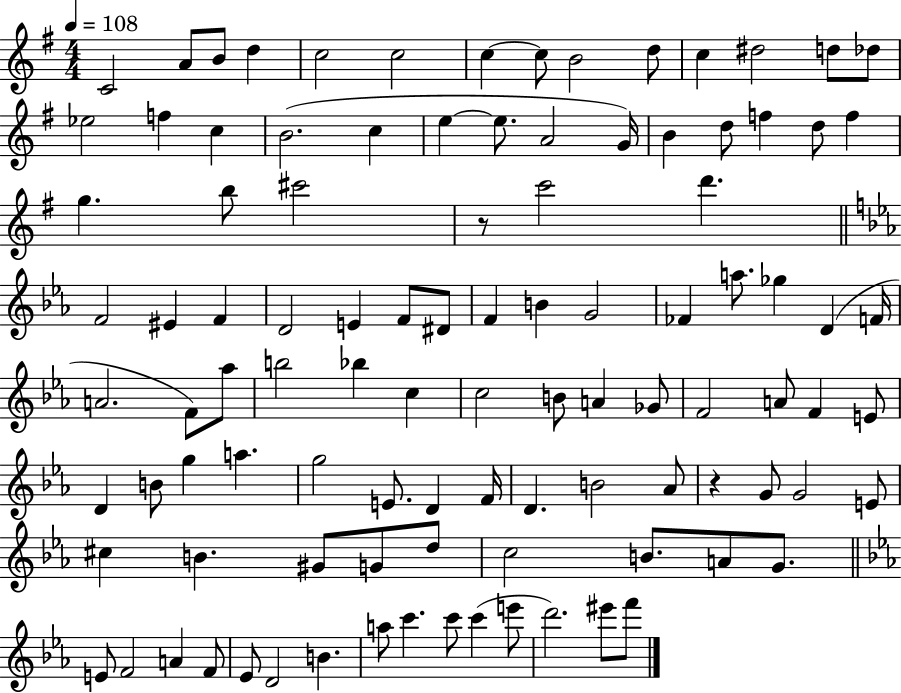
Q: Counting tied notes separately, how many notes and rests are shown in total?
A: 102